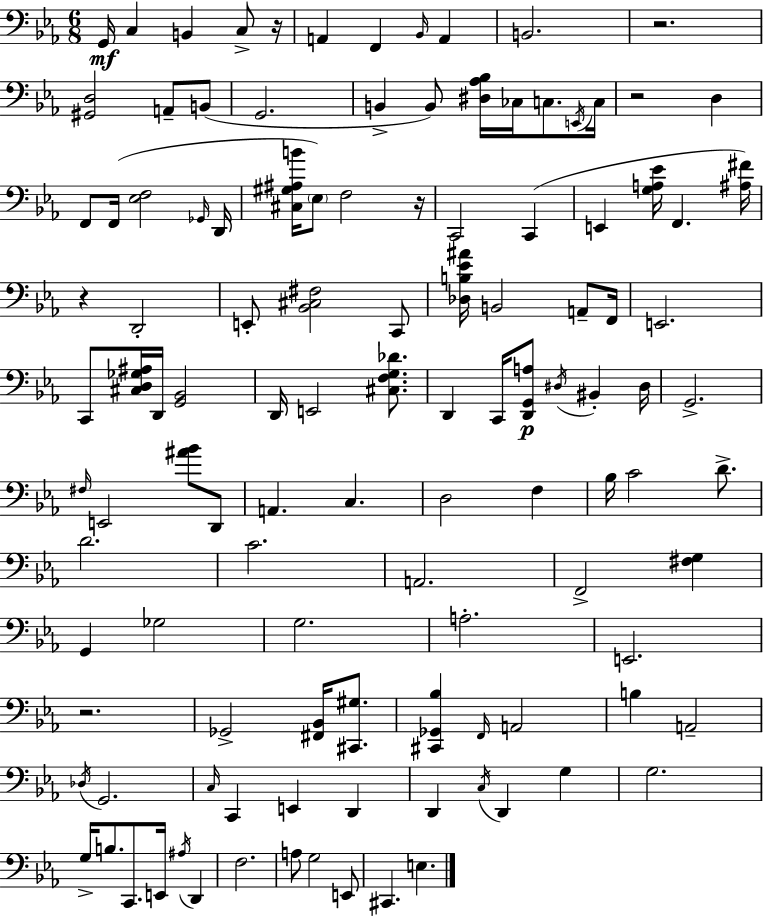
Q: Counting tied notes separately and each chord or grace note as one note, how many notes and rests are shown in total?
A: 116